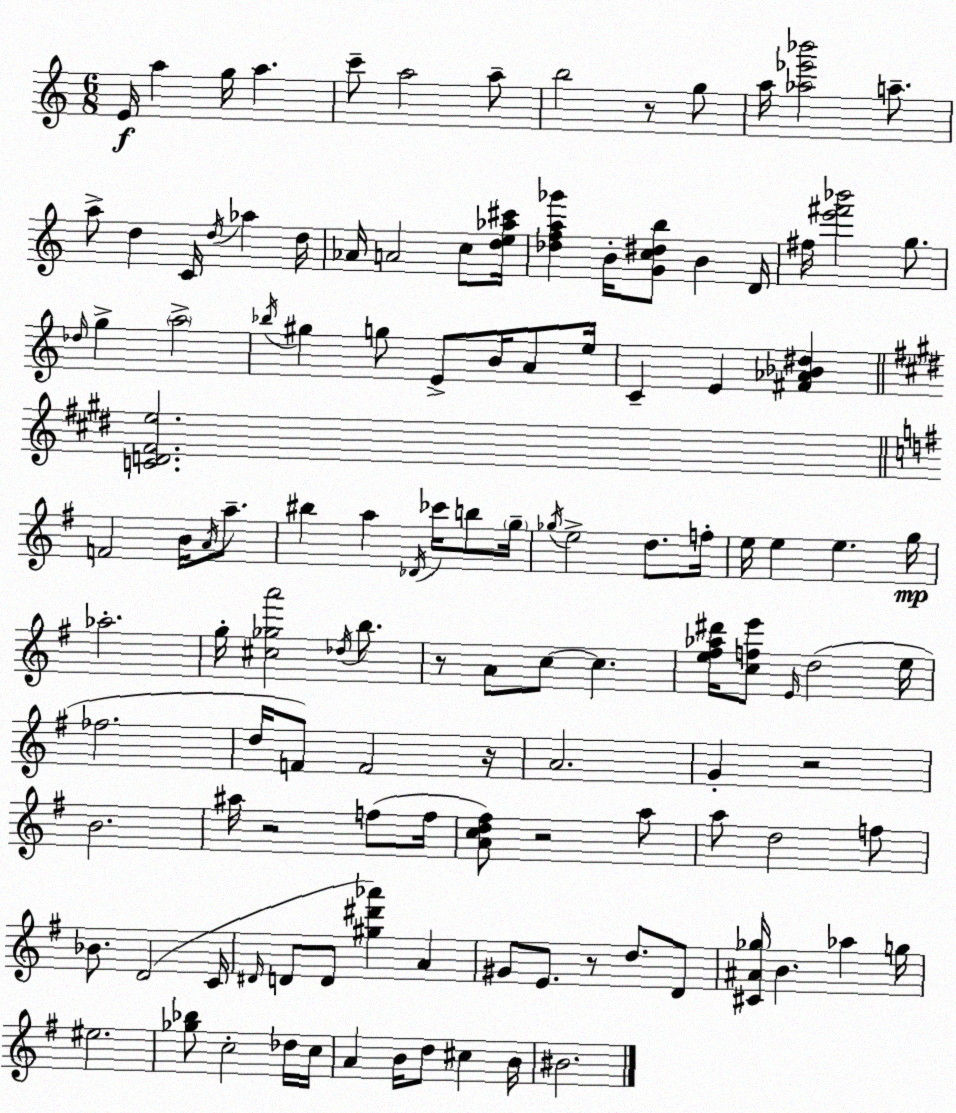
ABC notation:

X:1
T:
M:6/8
L:1/8
K:C
!f!E/2 a2 g/2 a3 | !tenuto!c' a4 !tenuto!a | b4 z g | a/2 [_a_e'_b']4 !tenuto!=a3/2 |
!accent!a d2 C/2 {/d/2} _a2 d/2 | _A/2 =A4 c [de_a^c']/2 | [_dfa_g']2 .B/2 [=Gc^db] B2 =D/2 | ^f/2 [e'^f'_b']4 g3/2 |
{_d/2} !accent!g2 !accent!a4 | {/_b/2} ^g2 =g !accent!E =B/2 A e/2 | !tenuto!C2 E2 [^F_A_B^d]2 ||
K:E
[=C=DFe]6 ||
K:G
=F4 B/2 {/A/2} !tenuto!a3/2 | ^b2 a2 {/_D/2} _c'/2 =b !tenuto!g/2 | {/_g/2} !accent!e4 d3/2 .=f/2 | e/2 e2 e3 !mp!g/2 |
._a6 | .g/2 [^c_ga']4 {/_d/2} b3/2 | z A c- c3 | [ef_a^d']/2 [c=fe'] {E/2} (=d4 e/2 |
_f6 | d/2 =F) =F4 z/2 | A6 | .G2 z4 |
B6 | ^a/2 z4 (=f =f/2 | [Acdf]) z4 a | a d4 =f |
_B3/2 (D4 C/2 | {^D/2} =D =D [^g^d'_a']2) =A2 | ^G E3/2 z d3/2 D | [^C^A_g]/2 B3 _a2 =g/2 |
^e6 | [_g_b] .c4 _d/2 c/2 | A2 B/2 d ^c2 B/2 | ^B6 |]